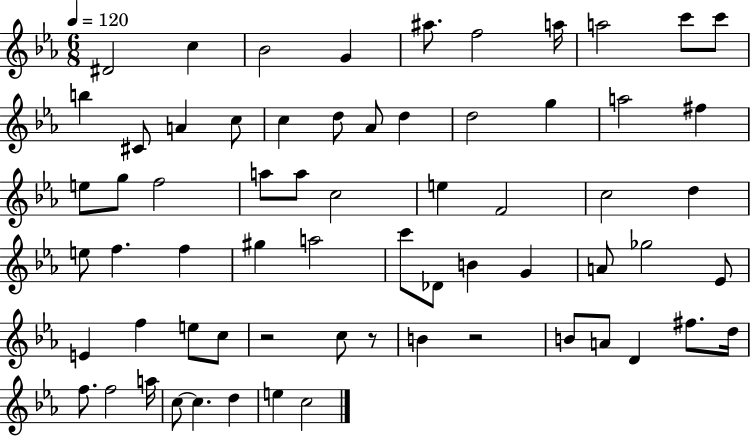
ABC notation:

X:1
T:
M:6/8
L:1/8
Q:1/4=120
K:Eb
^D4 c2 | B4 G2 | ^a3/2 f4 =a/2 | =a4 c' c' |
=b2 ^C =A2 =c | c2 d A d2 | d4 g2 | =a4 ^f2 |
=e g f4 | =a =a c4 | =e2 F4 | c4 d2 |
=e f3 f2 | ^g2 =a4 | c' _D =B2 G2 | =A _g4 E |
=E2 f2 =e c | z4 c z | =B2 z4 | =B =A D2 ^f3/2 d/2 |
f3/2 f4 =a/2 | c- c3 d2 | =e2 c4 |]